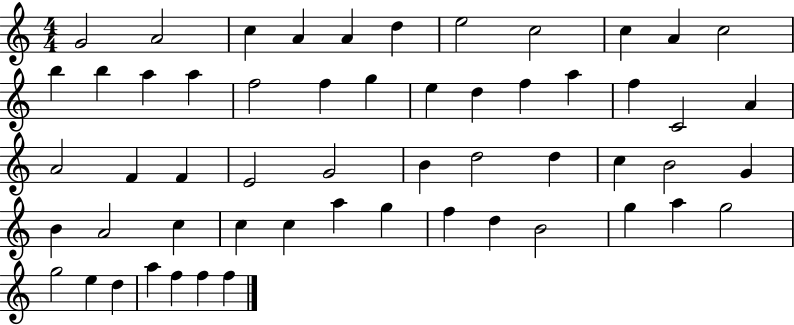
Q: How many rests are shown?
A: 0